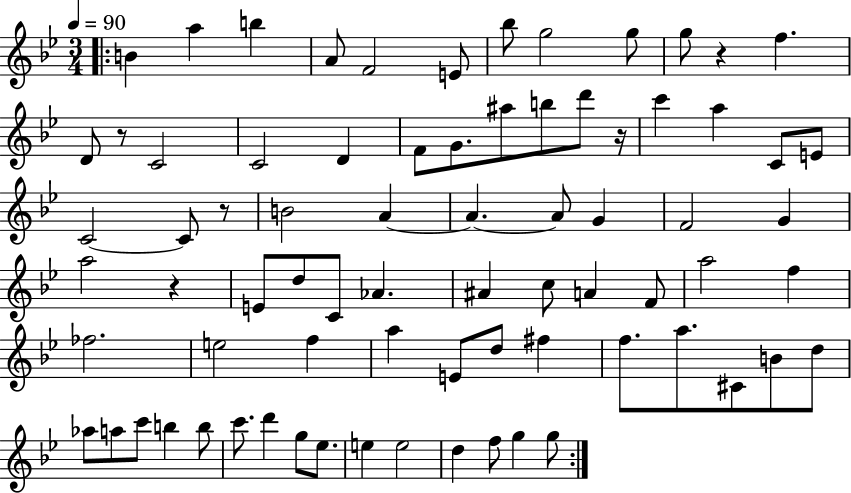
{
  \clef treble
  \numericTimeSignature
  \time 3/4
  \key bes \major
  \tempo 4 = 90
  \repeat volta 2 { \bar ".|:" b'4 a''4 b''4 | a'8 f'2 e'8 | bes''8 g''2 g''8 | g''8 r4 f''4. | \break d'8 r8 c'2 | c'2 d'4 | f'8 g'8. ais''8 b''8 d'''8 r16 | c'''4 a''4 c'8 e'8 | \break c'2~ c'8 r8 | b'2 a'4~ | a'4.~ a'8 g'4 | f'2 g'4 | \break a''2 r4 | e'8 d''8 c'8 aes'4. | ais'4 c''8 a'4 f'8 | a''2 f''4 | \break fes''2. | e''2 f''4 | a''4 e'8 d''8 fis''4 | f''8. a''8. cis'8 b'8 d''8 | \break aes''8 a''8 c'''8 b''4 b''8 | c'''8. d'''4 g''8 ees''8. | e''4 e''2 | d''4 f''8 g''4 g''8 | \break }
}